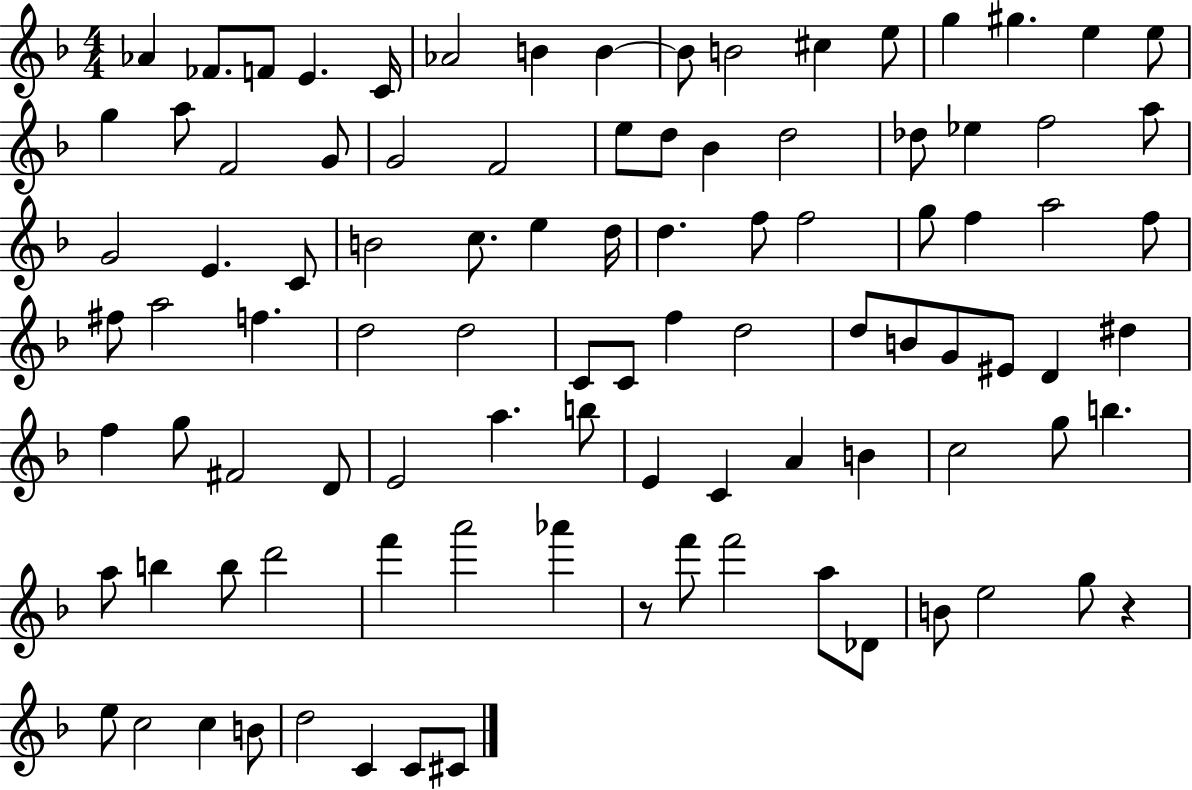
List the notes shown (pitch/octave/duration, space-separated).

Ab4/q Fb4/e. F4/e E4/q. C4/s Ab4/h B4/q B4/q B4/e B4/h C#5/q E5/e G5/q G#5/q. E5/q E5/e G5/q A5/e F4/h G4/e G4/h F4/h E5/e D5/e Bb4/q D5/h Db5/e Eb5/q F5/h A5/e G4/h E4/q. C4/e B4/h C5/e. E5/q D5/s D5/q. F5/e F5/h G5/e F5/q A5/h F5/e F#5/e A5/h F5/q. D5/h D5/h C4/e C4/e F5/q D5/h D5/e B4/e G4/e E#4/e D4/q D#5/q F5/q G5/e F#4/h D4/e E4/h A5/q. B5/e E4/q C4/q A4/q B4/q C5/h G5/e B5/q. A5/e B5/q B5/e D6/h F6/q A6/h Ab6/q R/e F6/e F6/h A5/e Db4/e B4/e E5/h G5/e R/q E5/e C5/h C5/q B4/e D5/h C4/q C4/e C#4/e